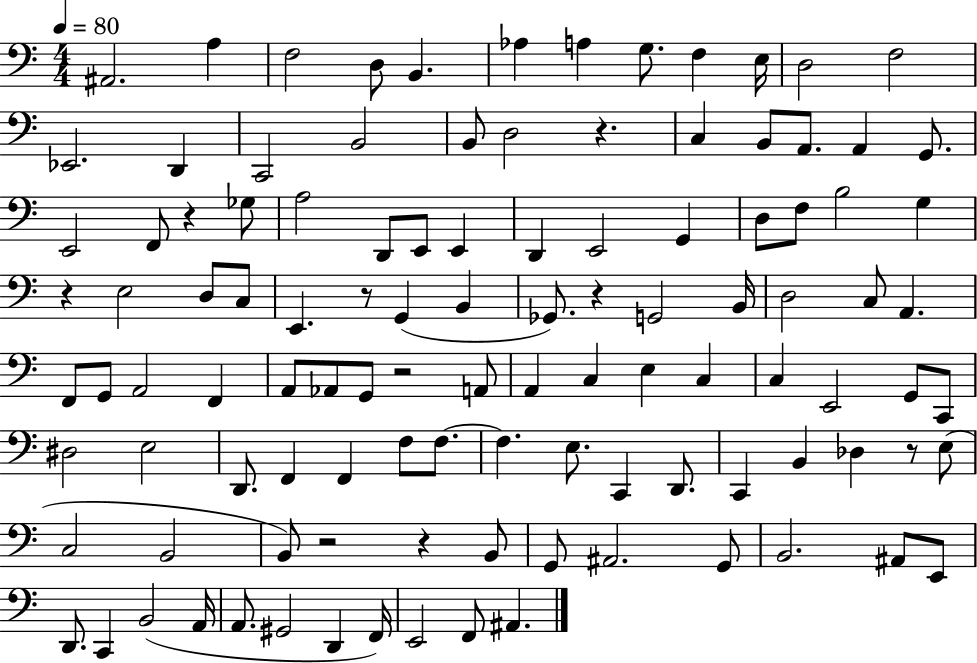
A#2/h. A3/q F3/h D3/e B2/q. Ab3/q A3/q G3/e. F3/q E3/s D3/h F3/h Eb2/h. D2/q C2/h B2/h B2/e D3/h R/q. C3/q B2/e A2/e. A2/q G2/e. E2/h F2/e R/q Gb3/e A3/h D2/e E2/e E2/q D2/q E2/h G2/q D3/e F3/e B3/h G3/q R/q E3/h D3/e C3/e E2/q. R/e G2/q B2/q Gb2/e. R/q G2/h B2/s D3/h C3/e A2/q. F2/e G2/e A2/h F2/q A2/e Ab2/e G2/e R/h A2/e A2/q C3/q E3/q C3/q C3/q E2/h G2/e C2/e D#3/h E3/h D2/e. F2/q F2/q F3/e F3/e. F3/q. E3/e. C2/q D2/e. C2/q B2/q Db3/q R/e E3/e C3/h B2/h B2/e R/h R/q B2/e G2/e A#2/h. G2/e B2/h. A#2/e E2/e D2/e. C2/q B2/h A2/s A2/e. G#2/h D2/q F2/s E2/h F2/e A#2/q.